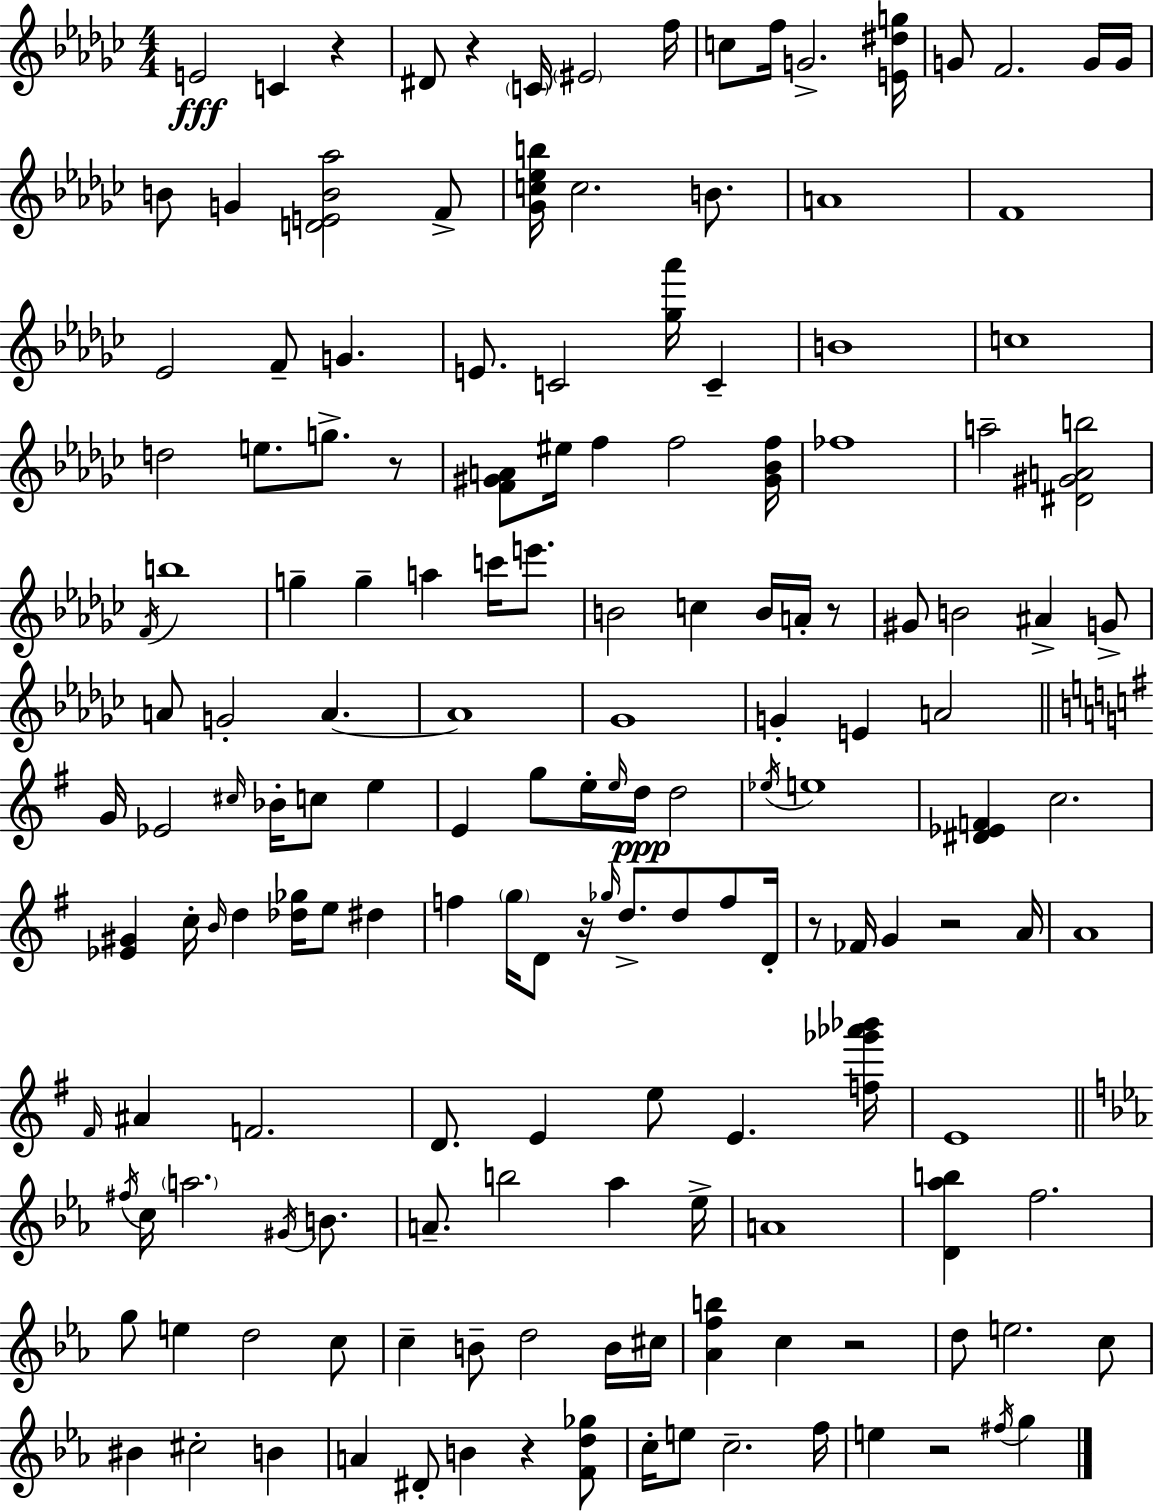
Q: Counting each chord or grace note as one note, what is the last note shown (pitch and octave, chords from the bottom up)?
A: G5